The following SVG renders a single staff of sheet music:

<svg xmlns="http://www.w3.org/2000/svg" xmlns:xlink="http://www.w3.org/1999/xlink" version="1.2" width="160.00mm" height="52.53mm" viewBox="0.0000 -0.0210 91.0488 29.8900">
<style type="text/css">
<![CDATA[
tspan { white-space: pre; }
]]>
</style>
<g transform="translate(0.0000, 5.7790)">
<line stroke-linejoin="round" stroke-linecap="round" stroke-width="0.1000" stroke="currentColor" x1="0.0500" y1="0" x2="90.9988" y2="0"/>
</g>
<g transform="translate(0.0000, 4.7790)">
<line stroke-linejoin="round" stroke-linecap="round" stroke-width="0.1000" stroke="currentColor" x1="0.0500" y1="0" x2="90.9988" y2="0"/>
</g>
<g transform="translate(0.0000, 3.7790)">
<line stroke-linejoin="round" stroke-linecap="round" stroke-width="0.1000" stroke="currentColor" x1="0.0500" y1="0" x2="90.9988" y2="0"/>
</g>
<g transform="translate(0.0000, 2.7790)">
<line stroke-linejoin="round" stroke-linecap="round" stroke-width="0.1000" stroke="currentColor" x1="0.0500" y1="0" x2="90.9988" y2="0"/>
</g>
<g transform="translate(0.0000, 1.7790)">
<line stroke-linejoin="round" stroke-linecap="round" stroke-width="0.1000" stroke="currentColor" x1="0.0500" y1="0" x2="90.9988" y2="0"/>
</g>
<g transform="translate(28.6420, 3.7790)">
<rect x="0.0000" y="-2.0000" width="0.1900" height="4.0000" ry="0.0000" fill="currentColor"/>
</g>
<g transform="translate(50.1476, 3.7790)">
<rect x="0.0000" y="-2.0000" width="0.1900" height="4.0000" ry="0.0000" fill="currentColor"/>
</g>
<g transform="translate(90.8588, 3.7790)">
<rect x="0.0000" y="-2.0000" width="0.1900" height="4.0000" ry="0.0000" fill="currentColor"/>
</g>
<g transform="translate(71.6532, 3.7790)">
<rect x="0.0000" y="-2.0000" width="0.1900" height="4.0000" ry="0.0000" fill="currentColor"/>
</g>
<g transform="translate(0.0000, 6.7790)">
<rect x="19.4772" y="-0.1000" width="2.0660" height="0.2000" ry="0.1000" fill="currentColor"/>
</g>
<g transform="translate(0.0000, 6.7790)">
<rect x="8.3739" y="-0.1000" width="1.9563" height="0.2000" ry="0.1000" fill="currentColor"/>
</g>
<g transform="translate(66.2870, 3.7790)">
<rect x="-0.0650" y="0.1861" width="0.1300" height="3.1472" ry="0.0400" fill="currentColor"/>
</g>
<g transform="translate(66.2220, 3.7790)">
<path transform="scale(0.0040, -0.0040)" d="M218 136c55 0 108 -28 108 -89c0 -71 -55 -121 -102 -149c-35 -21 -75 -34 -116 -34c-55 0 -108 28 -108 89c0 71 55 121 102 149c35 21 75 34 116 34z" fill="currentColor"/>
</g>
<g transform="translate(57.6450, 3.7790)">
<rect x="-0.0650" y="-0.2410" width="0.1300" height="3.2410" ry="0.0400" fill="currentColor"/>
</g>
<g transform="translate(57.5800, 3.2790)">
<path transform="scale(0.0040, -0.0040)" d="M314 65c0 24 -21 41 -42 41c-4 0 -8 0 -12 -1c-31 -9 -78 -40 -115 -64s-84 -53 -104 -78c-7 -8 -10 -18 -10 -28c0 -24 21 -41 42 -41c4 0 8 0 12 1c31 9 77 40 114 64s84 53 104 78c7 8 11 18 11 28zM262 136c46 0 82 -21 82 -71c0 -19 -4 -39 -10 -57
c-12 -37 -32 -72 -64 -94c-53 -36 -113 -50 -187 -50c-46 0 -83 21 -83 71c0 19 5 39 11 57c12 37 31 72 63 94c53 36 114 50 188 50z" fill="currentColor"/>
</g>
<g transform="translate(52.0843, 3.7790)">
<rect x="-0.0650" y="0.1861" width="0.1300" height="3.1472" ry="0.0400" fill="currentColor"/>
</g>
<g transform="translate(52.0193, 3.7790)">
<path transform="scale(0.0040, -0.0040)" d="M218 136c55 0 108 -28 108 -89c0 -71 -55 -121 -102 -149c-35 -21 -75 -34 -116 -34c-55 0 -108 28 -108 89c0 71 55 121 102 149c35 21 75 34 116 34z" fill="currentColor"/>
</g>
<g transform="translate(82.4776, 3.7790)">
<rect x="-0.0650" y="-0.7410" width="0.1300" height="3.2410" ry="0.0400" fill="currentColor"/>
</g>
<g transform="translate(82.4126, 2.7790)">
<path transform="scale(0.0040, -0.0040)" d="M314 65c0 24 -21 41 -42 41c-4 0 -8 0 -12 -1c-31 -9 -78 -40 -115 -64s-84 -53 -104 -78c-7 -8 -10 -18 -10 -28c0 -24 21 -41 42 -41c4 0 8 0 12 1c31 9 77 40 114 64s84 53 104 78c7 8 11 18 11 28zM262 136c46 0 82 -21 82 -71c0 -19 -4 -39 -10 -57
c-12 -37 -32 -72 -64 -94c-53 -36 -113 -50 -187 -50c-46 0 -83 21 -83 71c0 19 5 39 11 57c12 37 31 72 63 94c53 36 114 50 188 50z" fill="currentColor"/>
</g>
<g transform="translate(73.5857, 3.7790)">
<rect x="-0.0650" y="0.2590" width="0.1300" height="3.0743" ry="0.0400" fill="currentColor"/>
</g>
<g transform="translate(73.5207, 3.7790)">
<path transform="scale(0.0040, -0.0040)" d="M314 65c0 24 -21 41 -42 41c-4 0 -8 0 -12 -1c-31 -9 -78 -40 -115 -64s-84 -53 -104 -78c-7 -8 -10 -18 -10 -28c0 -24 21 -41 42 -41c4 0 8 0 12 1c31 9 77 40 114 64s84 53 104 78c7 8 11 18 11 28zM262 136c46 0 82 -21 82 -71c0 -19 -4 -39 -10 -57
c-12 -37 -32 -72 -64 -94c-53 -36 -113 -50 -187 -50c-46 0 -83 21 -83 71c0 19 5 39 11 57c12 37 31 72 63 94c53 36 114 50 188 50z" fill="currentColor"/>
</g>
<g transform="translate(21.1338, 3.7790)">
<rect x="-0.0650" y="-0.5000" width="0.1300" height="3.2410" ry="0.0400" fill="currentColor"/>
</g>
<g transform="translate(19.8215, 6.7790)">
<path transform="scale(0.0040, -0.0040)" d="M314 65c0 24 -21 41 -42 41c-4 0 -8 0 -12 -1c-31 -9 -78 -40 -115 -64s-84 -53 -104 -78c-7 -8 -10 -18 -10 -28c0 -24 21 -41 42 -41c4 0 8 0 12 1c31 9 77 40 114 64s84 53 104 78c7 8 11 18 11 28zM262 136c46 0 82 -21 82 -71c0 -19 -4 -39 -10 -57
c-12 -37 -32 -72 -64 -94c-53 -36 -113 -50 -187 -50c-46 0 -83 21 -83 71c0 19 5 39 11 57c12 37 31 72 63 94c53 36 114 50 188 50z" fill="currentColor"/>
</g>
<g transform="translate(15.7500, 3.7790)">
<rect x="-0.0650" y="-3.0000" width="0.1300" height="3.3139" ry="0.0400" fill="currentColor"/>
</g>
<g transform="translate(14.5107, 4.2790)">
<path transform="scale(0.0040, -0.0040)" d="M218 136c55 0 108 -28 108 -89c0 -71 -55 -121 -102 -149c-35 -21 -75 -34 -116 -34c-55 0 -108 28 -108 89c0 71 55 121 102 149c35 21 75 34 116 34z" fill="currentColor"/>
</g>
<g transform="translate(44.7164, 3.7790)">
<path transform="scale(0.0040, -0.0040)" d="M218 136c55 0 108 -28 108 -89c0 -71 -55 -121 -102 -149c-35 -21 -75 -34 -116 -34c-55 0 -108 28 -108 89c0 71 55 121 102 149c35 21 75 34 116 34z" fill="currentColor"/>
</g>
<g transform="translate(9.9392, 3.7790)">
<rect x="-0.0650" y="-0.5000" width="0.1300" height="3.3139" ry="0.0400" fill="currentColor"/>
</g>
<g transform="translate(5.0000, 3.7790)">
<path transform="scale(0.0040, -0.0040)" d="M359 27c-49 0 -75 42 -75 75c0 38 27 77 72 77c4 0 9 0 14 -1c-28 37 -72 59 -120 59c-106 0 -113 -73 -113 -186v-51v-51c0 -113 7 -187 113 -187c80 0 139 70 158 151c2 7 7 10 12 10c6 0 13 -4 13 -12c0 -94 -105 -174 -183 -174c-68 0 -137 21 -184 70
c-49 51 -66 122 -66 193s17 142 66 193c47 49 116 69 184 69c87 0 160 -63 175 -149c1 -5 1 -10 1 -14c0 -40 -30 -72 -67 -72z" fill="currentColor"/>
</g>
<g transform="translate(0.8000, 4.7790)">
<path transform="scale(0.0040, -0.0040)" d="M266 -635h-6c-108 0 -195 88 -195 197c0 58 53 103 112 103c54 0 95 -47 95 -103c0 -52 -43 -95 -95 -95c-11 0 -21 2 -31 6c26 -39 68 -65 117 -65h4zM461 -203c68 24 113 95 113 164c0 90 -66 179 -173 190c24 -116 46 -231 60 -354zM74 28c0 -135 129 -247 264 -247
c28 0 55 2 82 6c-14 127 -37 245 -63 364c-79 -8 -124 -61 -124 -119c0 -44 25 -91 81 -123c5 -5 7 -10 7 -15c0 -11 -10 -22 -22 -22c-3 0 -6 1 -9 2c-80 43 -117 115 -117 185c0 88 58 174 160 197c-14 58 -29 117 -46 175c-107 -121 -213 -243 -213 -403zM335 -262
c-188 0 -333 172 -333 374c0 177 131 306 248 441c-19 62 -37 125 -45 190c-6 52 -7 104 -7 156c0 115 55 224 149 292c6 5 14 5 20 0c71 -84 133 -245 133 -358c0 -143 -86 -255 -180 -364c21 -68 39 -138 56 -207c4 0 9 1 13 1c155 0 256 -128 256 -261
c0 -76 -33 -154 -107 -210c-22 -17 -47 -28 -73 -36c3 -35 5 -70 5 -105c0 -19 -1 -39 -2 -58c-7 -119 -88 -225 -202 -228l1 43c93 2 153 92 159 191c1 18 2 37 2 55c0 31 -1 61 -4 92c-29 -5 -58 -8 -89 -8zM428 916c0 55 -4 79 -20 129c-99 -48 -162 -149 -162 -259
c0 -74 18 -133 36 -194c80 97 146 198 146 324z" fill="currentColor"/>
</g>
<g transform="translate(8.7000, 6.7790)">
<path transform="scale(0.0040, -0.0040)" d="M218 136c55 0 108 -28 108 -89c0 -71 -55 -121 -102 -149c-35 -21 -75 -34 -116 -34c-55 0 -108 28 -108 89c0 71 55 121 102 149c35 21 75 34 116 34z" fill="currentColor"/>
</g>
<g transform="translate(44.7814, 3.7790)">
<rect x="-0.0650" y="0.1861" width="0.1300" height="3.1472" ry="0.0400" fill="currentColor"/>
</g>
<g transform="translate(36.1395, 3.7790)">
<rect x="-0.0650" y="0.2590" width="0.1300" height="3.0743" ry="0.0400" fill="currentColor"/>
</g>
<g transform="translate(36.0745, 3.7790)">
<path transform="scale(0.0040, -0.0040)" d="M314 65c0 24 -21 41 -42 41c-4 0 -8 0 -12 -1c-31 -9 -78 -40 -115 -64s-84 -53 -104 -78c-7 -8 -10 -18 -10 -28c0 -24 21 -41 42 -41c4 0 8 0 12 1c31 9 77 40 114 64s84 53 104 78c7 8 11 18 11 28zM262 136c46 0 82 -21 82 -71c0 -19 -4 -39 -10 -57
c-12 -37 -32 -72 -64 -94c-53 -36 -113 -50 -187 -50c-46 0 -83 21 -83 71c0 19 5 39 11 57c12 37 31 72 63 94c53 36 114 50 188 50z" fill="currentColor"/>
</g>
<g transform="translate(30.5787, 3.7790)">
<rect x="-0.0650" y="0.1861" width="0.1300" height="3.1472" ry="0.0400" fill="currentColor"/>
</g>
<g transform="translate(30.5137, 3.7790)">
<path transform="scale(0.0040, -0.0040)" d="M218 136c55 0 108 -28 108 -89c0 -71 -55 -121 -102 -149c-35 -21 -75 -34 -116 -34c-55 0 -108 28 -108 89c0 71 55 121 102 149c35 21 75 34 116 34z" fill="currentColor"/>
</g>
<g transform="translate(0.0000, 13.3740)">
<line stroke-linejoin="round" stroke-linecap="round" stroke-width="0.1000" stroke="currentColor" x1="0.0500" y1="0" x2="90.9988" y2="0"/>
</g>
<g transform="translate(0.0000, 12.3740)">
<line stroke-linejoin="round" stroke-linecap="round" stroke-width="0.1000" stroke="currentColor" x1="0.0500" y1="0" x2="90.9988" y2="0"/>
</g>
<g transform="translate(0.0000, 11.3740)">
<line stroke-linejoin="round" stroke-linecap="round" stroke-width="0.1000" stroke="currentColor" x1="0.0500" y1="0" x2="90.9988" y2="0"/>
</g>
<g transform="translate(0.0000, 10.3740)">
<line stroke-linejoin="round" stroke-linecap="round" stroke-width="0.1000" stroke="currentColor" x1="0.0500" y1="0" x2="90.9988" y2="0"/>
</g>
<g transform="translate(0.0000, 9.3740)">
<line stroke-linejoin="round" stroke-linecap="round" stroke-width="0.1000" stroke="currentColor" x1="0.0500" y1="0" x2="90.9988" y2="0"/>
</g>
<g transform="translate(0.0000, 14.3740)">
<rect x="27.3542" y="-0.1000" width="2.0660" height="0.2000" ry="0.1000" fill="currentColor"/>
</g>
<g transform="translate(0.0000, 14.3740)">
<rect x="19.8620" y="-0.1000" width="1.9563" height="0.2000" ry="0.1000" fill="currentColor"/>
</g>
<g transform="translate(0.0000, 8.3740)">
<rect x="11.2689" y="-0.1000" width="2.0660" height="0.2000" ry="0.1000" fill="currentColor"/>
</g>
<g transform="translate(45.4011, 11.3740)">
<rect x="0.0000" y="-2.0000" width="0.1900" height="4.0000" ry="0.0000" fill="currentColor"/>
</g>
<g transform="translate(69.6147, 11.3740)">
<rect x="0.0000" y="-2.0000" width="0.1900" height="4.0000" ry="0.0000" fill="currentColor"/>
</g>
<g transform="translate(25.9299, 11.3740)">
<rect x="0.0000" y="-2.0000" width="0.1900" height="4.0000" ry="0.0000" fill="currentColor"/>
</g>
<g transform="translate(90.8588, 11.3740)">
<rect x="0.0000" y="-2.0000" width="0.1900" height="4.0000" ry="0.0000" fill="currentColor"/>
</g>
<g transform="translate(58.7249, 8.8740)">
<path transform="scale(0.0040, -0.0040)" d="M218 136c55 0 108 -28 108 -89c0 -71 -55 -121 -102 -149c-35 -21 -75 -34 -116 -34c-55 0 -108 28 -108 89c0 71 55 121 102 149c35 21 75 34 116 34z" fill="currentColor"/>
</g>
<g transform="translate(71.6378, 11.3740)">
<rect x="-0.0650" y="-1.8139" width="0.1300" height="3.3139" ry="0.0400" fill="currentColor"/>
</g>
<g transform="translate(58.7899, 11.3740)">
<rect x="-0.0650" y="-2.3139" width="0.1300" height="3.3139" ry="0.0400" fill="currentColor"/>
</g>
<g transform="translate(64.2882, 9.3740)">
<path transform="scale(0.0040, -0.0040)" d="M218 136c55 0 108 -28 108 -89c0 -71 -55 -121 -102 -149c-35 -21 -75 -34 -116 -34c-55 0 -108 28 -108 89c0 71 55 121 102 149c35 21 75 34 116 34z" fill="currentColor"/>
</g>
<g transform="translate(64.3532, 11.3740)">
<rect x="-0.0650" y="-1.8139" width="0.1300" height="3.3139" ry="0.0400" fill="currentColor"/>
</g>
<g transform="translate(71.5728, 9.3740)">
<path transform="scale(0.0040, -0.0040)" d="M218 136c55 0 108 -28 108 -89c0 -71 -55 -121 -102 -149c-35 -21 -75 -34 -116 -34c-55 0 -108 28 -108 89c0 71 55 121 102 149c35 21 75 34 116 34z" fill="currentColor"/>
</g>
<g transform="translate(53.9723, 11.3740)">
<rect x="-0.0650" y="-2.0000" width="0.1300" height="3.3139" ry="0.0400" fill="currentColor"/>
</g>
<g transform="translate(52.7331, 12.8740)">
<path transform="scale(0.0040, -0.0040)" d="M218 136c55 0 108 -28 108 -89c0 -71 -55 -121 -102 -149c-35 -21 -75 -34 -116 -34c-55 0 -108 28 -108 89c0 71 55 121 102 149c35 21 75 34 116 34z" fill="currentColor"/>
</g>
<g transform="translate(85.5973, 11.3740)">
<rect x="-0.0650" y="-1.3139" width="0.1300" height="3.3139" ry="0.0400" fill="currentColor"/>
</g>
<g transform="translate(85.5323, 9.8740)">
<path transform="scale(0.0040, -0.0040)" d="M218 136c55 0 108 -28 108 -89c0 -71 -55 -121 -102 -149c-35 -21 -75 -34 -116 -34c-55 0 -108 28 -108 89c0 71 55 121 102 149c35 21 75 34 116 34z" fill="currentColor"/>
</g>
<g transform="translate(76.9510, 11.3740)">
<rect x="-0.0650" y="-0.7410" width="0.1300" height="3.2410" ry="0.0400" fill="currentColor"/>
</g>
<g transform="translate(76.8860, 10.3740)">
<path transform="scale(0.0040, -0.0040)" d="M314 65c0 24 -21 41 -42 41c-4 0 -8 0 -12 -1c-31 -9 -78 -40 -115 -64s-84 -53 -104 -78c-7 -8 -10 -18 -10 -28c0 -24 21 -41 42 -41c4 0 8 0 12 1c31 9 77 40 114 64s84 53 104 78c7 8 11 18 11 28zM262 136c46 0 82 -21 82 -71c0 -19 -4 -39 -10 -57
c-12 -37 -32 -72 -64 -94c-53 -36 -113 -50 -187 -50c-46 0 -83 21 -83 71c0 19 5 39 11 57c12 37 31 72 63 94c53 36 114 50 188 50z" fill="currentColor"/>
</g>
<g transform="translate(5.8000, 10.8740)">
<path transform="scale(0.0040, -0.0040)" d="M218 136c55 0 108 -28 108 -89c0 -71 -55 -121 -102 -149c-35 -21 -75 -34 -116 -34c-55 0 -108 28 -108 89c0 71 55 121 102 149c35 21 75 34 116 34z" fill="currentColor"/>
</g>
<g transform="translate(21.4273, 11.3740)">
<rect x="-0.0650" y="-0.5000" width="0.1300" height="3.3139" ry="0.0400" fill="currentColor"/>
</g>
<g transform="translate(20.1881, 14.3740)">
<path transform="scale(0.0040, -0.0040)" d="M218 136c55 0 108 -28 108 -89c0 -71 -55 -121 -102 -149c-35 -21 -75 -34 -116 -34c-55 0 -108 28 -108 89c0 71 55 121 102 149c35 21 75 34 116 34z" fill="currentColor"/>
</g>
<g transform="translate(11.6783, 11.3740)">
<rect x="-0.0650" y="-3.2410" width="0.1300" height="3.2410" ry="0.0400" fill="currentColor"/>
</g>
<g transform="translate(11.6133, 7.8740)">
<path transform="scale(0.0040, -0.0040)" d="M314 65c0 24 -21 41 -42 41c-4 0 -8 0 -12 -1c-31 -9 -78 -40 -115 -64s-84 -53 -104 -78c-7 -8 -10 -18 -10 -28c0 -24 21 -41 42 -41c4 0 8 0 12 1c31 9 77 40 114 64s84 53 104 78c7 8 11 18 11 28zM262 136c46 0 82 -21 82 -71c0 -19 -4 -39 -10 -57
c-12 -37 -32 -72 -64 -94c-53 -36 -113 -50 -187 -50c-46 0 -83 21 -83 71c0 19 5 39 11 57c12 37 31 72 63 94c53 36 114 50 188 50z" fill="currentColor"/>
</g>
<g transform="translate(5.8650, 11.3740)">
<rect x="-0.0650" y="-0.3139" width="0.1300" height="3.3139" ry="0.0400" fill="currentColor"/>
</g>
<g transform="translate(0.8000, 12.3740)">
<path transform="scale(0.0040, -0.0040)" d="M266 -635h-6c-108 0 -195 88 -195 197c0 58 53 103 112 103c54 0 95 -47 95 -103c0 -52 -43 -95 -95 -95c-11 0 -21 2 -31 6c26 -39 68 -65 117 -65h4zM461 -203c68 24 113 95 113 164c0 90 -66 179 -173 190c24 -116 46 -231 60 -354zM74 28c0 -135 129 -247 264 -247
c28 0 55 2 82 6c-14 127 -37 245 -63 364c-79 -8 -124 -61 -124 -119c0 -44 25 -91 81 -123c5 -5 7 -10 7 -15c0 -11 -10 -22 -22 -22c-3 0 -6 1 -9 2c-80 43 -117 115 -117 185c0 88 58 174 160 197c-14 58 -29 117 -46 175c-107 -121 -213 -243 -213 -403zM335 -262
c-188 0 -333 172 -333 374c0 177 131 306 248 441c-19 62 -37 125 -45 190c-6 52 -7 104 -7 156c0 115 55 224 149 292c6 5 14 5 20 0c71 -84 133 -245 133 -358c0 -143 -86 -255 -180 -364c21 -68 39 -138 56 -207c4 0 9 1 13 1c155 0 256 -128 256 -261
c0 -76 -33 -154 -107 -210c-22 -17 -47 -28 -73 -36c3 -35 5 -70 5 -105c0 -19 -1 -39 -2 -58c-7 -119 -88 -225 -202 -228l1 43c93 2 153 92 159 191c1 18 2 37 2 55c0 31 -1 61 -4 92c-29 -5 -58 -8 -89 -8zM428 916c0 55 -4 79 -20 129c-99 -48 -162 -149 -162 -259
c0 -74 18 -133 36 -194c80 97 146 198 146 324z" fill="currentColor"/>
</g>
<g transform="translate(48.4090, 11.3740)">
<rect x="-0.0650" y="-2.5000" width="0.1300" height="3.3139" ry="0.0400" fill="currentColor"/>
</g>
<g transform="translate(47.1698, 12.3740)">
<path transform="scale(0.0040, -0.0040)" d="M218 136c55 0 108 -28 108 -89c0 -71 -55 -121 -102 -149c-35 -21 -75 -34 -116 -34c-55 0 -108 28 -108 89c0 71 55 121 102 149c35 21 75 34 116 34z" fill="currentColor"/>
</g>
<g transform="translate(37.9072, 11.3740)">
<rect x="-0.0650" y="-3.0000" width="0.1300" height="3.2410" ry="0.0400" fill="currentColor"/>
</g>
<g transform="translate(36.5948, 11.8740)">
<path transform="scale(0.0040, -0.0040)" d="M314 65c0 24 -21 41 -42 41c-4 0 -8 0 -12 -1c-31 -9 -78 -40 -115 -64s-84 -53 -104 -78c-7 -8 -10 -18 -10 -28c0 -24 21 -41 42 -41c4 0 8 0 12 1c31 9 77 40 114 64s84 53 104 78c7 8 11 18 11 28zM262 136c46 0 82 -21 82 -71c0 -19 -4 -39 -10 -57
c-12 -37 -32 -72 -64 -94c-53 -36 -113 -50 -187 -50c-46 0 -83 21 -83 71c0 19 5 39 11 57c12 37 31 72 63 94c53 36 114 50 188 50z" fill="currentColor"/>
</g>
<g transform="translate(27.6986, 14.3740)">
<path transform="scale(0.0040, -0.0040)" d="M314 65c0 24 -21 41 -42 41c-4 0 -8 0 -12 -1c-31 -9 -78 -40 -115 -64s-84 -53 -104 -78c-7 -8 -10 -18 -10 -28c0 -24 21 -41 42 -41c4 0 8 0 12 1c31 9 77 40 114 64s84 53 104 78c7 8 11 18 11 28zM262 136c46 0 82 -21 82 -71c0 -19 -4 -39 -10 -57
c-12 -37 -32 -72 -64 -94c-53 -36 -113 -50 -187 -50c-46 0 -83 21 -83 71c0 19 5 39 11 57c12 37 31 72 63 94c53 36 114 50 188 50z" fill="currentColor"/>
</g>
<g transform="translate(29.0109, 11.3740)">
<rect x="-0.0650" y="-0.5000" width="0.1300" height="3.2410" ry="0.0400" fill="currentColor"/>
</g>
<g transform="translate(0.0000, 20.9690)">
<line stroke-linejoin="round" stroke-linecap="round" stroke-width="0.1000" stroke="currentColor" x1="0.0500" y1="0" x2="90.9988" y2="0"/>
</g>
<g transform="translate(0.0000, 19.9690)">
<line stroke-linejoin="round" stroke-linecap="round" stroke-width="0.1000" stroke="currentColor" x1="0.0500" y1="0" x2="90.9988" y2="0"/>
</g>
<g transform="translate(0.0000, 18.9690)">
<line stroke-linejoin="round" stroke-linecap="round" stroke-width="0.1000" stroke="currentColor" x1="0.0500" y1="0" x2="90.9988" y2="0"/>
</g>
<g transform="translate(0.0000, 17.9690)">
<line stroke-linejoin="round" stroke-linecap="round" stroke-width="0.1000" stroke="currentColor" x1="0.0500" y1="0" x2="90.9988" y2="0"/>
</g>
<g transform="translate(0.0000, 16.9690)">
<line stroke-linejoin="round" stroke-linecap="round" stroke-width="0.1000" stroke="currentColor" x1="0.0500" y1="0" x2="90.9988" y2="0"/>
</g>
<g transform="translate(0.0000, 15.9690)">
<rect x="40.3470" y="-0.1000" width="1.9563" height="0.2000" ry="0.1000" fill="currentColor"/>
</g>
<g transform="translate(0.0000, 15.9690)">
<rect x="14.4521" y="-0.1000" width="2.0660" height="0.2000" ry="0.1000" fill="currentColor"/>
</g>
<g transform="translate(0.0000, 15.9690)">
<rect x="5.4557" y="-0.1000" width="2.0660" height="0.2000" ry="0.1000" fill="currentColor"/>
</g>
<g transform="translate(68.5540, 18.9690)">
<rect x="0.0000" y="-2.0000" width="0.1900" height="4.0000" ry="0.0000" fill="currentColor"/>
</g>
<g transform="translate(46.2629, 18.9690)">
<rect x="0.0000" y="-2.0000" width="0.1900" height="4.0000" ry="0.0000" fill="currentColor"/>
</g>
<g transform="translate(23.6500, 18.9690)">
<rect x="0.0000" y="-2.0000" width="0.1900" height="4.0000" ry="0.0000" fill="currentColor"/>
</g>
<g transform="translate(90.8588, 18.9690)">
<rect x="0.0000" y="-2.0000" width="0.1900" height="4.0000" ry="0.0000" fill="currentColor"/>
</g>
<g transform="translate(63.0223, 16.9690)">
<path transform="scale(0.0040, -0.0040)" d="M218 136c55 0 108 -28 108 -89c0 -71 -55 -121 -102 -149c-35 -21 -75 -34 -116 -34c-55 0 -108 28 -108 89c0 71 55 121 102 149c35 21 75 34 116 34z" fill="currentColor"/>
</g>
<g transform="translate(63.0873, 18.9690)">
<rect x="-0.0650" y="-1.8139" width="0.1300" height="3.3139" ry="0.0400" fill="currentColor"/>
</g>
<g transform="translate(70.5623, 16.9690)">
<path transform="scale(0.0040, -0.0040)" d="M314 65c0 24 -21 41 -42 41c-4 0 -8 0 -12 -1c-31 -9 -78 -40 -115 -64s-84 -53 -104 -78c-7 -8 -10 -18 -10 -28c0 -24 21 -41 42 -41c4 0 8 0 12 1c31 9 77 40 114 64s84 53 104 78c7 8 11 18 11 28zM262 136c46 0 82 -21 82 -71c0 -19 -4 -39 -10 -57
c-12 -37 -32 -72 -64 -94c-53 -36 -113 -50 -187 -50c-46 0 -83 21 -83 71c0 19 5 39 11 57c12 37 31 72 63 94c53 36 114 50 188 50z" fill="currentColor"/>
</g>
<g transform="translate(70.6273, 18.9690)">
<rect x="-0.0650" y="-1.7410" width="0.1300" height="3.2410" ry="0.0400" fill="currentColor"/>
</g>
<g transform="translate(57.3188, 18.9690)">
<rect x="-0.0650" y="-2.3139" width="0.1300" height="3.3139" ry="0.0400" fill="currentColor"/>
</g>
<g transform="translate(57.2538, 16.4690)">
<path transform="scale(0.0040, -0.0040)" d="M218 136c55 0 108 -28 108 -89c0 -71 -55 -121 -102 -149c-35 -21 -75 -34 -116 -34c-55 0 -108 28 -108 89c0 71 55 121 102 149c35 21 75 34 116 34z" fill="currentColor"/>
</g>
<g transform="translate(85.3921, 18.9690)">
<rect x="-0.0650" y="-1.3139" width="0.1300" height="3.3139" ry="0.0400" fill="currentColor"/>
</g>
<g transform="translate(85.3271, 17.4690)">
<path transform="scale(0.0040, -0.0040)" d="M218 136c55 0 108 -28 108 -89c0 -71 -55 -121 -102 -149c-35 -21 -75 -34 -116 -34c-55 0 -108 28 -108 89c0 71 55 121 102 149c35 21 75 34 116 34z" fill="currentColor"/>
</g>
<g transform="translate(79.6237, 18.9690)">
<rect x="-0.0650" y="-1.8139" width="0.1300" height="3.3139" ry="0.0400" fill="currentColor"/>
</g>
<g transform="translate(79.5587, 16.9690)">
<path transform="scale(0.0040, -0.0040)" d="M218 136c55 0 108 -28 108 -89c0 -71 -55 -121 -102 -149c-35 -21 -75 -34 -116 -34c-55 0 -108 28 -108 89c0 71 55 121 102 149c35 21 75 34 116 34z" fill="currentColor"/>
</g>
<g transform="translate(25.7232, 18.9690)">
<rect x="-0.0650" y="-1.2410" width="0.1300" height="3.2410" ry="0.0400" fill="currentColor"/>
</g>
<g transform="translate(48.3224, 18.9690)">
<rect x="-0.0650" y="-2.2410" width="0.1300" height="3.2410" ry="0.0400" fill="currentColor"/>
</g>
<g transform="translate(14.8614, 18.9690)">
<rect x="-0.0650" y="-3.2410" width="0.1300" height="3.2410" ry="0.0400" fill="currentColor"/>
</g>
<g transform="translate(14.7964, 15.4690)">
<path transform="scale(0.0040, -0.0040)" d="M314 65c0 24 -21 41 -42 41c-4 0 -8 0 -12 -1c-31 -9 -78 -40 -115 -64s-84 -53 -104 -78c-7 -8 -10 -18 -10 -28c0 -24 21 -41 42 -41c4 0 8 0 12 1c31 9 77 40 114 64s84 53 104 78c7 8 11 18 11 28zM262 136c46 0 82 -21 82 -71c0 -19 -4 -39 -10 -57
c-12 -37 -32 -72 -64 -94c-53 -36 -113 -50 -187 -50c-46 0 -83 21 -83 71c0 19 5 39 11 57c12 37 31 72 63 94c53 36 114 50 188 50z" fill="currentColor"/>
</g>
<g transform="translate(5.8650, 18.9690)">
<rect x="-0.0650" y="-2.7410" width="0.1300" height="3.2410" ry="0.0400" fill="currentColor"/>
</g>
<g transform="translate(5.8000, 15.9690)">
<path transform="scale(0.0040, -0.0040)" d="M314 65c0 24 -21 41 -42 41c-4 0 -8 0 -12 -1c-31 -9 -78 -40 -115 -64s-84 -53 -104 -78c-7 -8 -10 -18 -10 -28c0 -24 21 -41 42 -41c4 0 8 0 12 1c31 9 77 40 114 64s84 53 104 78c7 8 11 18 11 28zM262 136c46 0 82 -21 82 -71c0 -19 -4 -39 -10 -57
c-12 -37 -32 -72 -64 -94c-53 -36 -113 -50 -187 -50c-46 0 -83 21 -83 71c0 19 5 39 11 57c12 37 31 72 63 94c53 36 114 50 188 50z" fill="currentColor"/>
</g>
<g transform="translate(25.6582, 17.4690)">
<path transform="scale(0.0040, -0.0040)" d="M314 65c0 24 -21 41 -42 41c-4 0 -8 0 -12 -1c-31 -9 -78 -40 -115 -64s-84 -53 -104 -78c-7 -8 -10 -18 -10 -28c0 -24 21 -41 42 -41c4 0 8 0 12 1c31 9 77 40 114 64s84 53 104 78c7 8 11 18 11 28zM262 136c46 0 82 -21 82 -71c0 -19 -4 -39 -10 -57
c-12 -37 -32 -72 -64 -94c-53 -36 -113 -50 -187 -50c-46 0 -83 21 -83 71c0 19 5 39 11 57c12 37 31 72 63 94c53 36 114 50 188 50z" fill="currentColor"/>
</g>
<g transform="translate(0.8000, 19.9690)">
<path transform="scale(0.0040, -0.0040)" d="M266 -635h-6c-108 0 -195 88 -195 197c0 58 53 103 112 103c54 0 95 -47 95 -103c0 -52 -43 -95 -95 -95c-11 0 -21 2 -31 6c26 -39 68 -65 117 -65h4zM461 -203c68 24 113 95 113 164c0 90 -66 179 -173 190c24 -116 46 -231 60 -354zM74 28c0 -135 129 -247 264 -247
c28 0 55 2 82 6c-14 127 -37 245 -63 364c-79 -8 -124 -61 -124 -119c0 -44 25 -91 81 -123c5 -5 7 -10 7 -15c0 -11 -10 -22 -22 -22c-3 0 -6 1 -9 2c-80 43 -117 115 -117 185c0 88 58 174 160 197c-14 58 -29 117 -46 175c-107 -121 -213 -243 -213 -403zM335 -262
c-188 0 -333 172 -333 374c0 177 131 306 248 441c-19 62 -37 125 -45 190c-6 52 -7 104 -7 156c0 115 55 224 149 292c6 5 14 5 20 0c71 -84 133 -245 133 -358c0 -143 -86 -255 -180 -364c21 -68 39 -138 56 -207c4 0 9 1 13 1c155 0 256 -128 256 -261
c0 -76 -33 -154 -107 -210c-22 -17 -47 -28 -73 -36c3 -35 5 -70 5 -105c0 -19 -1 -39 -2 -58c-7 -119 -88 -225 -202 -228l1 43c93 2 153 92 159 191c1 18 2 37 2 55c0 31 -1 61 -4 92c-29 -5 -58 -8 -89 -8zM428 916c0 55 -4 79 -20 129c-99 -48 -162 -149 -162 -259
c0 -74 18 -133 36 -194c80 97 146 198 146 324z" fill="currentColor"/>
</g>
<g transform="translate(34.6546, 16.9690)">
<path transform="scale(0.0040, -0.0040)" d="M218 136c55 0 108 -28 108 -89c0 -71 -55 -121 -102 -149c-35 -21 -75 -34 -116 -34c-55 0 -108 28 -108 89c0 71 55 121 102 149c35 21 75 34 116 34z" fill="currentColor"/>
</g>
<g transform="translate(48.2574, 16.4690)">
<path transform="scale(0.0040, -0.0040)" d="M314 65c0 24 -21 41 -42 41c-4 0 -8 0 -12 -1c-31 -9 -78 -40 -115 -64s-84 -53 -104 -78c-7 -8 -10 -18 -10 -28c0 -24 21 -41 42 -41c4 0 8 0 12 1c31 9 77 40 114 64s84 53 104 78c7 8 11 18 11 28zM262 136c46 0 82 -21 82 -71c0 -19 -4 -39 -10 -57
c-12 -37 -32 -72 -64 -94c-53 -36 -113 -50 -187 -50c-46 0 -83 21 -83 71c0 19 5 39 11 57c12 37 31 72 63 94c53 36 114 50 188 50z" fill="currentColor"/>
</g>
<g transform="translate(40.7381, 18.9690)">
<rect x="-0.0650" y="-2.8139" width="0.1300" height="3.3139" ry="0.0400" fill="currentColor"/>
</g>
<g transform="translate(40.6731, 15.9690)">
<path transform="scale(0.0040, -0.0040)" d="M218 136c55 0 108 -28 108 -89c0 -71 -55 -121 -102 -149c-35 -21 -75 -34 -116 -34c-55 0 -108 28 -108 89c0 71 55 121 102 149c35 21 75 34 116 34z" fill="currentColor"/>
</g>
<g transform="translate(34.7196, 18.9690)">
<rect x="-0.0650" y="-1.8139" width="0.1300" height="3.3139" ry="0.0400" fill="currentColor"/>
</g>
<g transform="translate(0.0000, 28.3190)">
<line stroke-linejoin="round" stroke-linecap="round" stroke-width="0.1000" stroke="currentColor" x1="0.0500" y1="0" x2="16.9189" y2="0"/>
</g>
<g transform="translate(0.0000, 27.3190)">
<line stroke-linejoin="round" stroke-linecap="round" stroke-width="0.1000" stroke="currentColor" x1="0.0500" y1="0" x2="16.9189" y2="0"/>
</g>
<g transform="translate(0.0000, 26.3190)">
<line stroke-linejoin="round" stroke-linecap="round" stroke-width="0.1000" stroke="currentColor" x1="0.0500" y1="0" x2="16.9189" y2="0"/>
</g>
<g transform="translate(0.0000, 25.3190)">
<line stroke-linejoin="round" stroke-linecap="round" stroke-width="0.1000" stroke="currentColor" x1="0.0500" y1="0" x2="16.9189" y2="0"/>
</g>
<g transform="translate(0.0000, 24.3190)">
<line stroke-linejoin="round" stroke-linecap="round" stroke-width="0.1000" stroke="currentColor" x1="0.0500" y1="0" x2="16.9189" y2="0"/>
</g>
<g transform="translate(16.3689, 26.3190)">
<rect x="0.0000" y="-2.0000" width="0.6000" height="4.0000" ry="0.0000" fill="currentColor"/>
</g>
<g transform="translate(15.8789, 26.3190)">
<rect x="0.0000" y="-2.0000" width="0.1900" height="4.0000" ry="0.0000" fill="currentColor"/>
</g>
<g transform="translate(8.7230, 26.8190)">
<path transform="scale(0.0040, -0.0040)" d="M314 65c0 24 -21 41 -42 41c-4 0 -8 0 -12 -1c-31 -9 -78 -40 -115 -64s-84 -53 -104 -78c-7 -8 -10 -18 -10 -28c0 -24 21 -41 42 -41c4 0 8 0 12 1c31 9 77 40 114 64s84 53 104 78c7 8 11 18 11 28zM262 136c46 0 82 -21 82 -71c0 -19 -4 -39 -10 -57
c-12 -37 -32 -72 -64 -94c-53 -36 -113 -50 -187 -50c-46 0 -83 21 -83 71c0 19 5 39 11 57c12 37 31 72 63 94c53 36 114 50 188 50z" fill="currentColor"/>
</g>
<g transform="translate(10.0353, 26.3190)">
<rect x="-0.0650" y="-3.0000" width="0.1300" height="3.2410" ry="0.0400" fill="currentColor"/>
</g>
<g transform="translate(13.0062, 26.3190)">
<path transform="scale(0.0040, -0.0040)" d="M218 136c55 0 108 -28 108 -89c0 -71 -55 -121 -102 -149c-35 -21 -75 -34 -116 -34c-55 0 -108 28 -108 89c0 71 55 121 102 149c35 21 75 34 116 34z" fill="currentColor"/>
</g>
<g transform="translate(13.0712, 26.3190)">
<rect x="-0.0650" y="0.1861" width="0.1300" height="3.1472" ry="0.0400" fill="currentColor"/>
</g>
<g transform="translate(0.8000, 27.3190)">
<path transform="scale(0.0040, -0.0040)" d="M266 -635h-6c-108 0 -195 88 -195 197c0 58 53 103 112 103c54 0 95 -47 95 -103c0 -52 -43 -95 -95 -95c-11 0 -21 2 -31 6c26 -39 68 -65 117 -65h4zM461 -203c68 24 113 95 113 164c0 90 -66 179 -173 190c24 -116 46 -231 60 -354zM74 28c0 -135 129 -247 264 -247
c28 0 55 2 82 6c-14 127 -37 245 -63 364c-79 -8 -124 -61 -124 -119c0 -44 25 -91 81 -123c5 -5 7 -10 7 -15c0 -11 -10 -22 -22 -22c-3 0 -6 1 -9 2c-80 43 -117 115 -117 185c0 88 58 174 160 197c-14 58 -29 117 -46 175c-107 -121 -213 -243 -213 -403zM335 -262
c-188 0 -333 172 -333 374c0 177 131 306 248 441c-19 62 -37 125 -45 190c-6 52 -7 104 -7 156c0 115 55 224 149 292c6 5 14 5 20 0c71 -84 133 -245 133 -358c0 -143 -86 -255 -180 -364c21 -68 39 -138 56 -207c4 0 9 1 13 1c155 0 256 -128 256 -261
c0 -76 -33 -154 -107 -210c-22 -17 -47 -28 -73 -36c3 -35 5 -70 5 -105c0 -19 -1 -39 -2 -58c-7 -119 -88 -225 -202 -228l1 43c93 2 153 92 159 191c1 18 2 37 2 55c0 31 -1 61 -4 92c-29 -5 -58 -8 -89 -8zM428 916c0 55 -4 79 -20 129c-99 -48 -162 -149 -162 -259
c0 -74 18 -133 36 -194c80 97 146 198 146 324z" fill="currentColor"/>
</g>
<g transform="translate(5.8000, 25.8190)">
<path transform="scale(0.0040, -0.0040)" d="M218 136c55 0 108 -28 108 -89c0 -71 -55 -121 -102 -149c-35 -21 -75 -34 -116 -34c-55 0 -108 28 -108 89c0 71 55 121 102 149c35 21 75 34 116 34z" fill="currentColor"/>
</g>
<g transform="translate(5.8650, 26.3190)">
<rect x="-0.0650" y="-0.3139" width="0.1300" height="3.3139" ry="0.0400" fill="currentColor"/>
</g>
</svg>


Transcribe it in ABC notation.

X:1
T:
M:C
L:1/8
K:C
C2 A2 C4 | B2 B4 B2 | B2 c4 B2 | B4 d4 |
c2 b4 C2 | C4 A4 | G2 F2 g2 f2 | f2 d4 e2 |
a4 b4 | e4 f2 a2 | g4 g2 f2 | f4 f2 e2 |
c2 A4 B2 |]